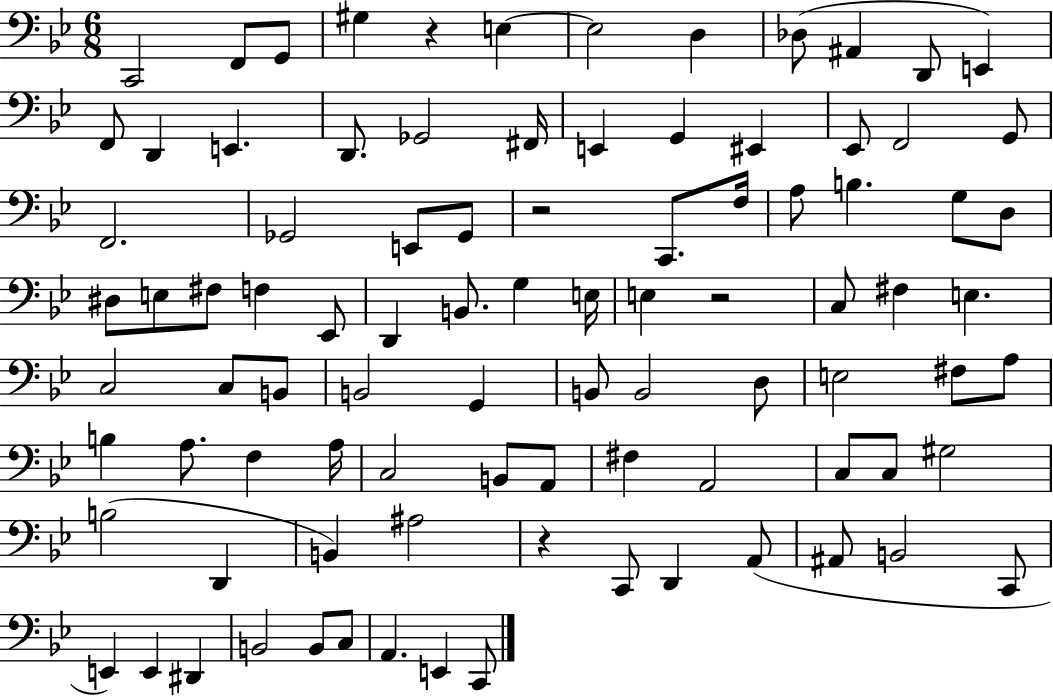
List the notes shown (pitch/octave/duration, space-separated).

C2/h F2/e G2/e G#3/q R/q E3/q E3/h D3/q Db3/e A#2/q D2/e E2/q F2/e D2/q E2/q. D2/e. Gb2/h F#2/s E2/q G2/q E#2/q Eb2/e F2/h G2/e F2/h. Gb2/h E2/e Gb2/e R/h C2/e. F3/s A3/e B3/q. G3/e D3/e D#3/e E3/e F#3/e F3/q Eb2/e D2/q B2/e. G3/q E3/s E3/q R/h C3/e F#3/q E3/q. C3/h C3/e B2/e B2/h G2/q B2/e B2/h D3/e E3/h F#3/e A3/e B3/q A3/e. F3/q A3/s C3/h B2/e A2/e F#3/q A2/h C3/e C3/e G#3/h B3/h D2/q B2/q A#3/h R/q C2/e D2/q A2/e A#2/e B2/h C2/e E2/q E2/q D#2/q B2/h B2/e C3/e A2/q. E2/q C2/e